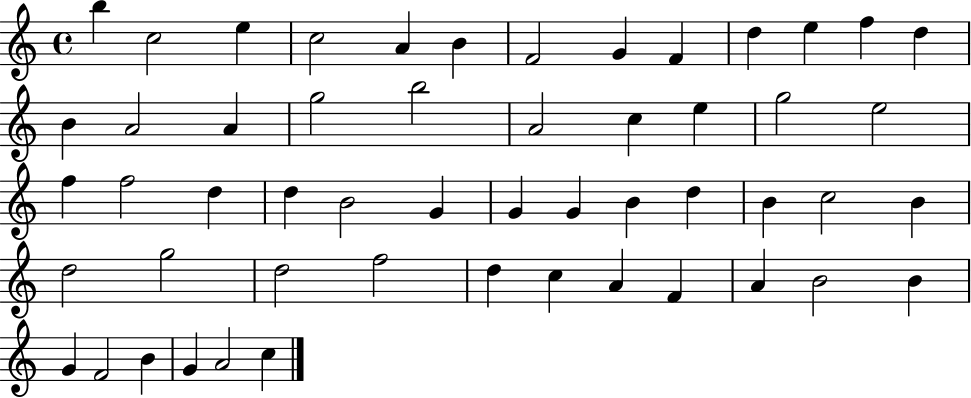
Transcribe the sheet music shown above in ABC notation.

X:1
T:
M:C
L:1/8
K:C
b2 c4 e2 | c4 A2 B2 | F4 G2 F2 | d2 e2 f2 d2 |
B2 A4 A2 | g4 b4 | A4 c2 e2 | g4 e4 |
f2 f4 d2 | d2 B4 G2 | G2 G2 B2 d2 | B2 c4 B2 |
d4 g4 | d4 f4 | d2 c2 A2 F2 | A2 B4 B2 |
G2 F4 B2 | G2 A4 c2 |]